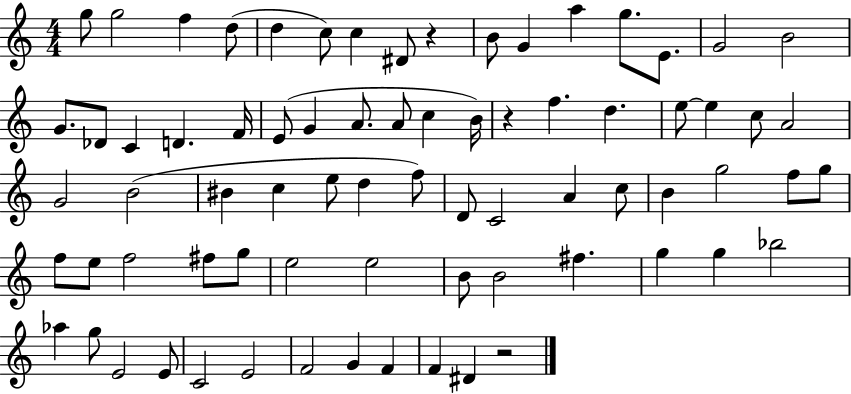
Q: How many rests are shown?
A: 3